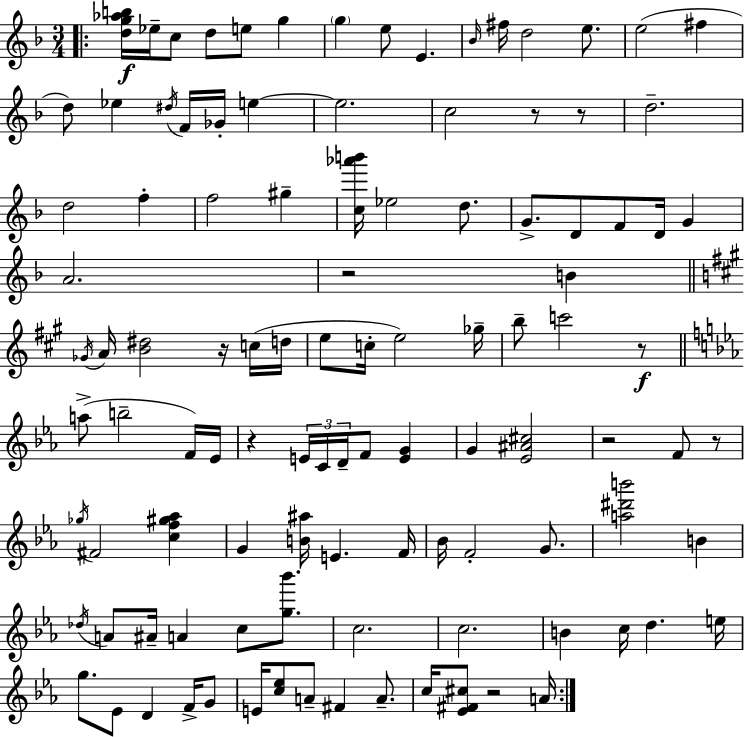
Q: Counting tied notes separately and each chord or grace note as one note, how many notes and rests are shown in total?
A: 107